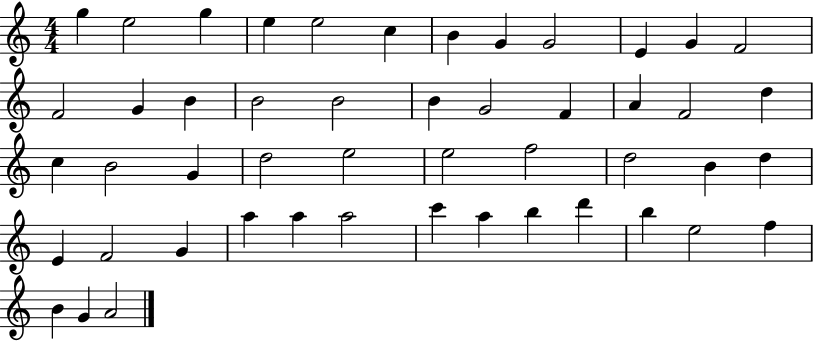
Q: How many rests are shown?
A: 0